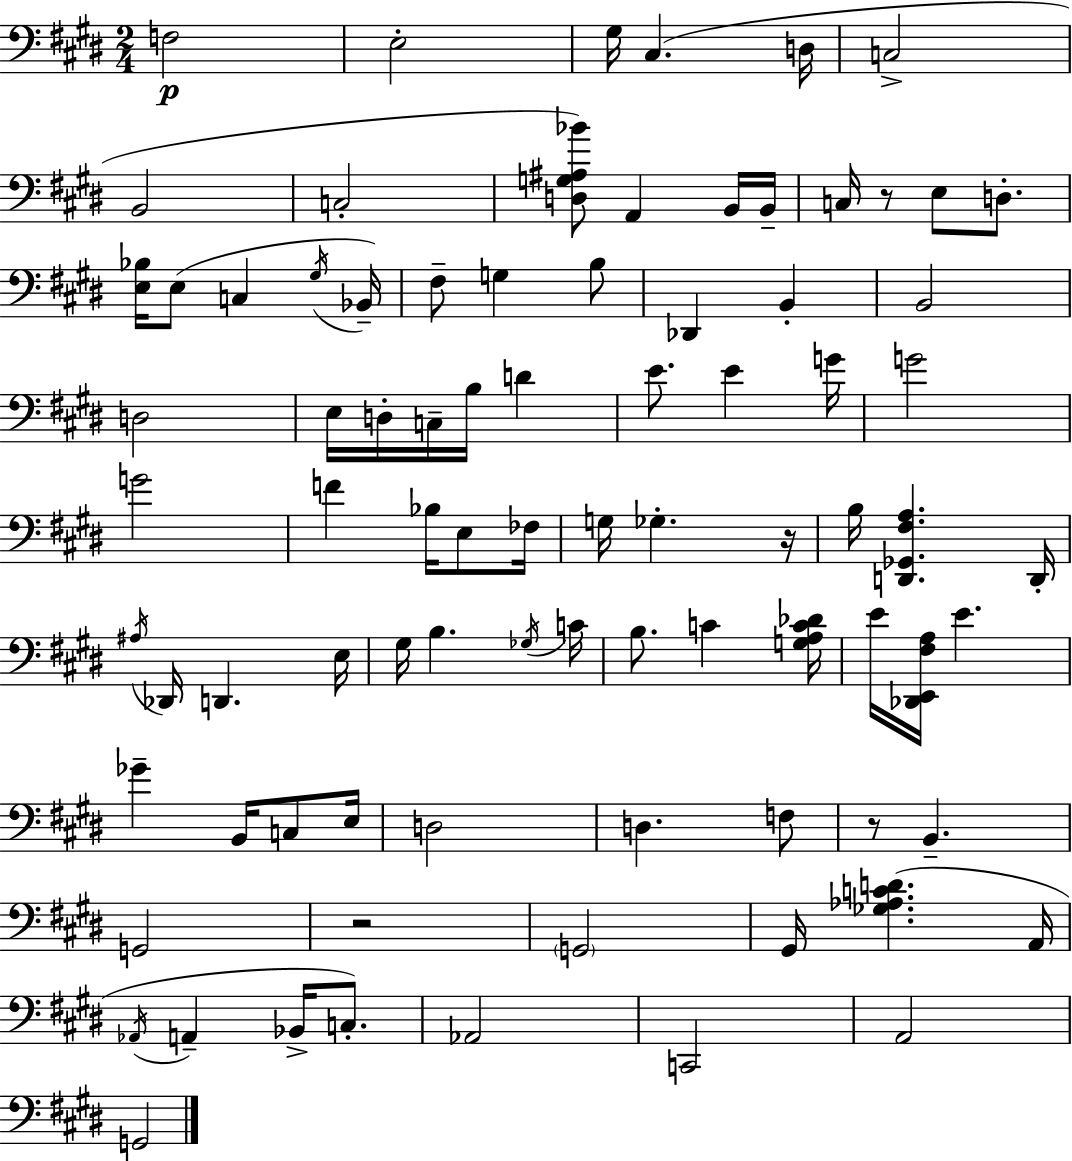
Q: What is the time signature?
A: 2/4